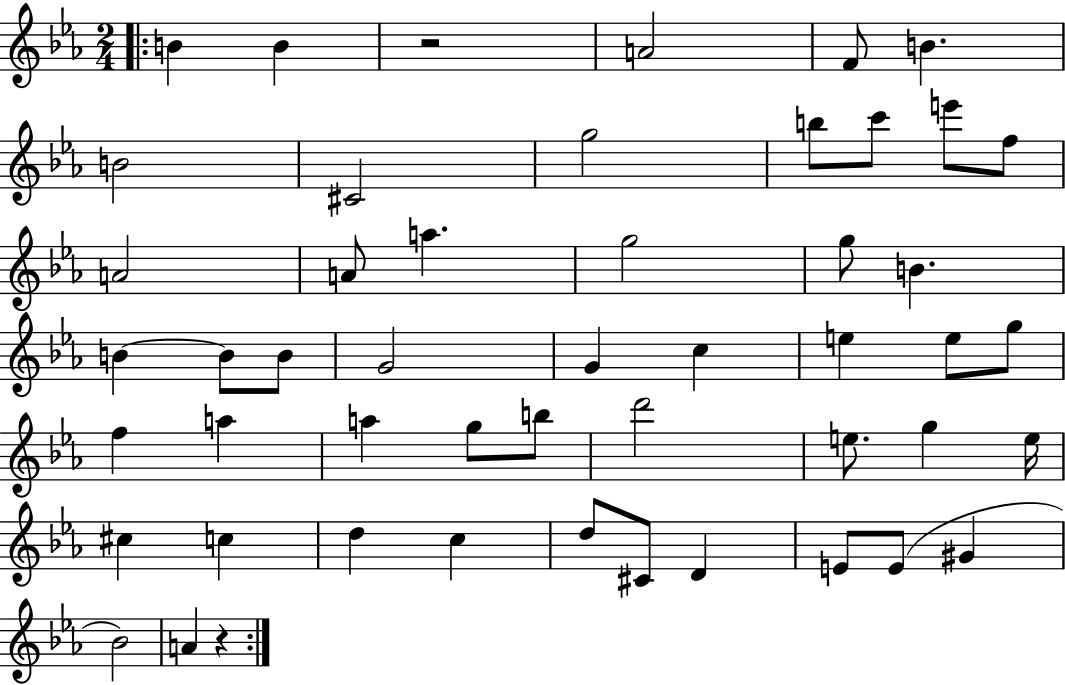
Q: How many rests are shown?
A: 2